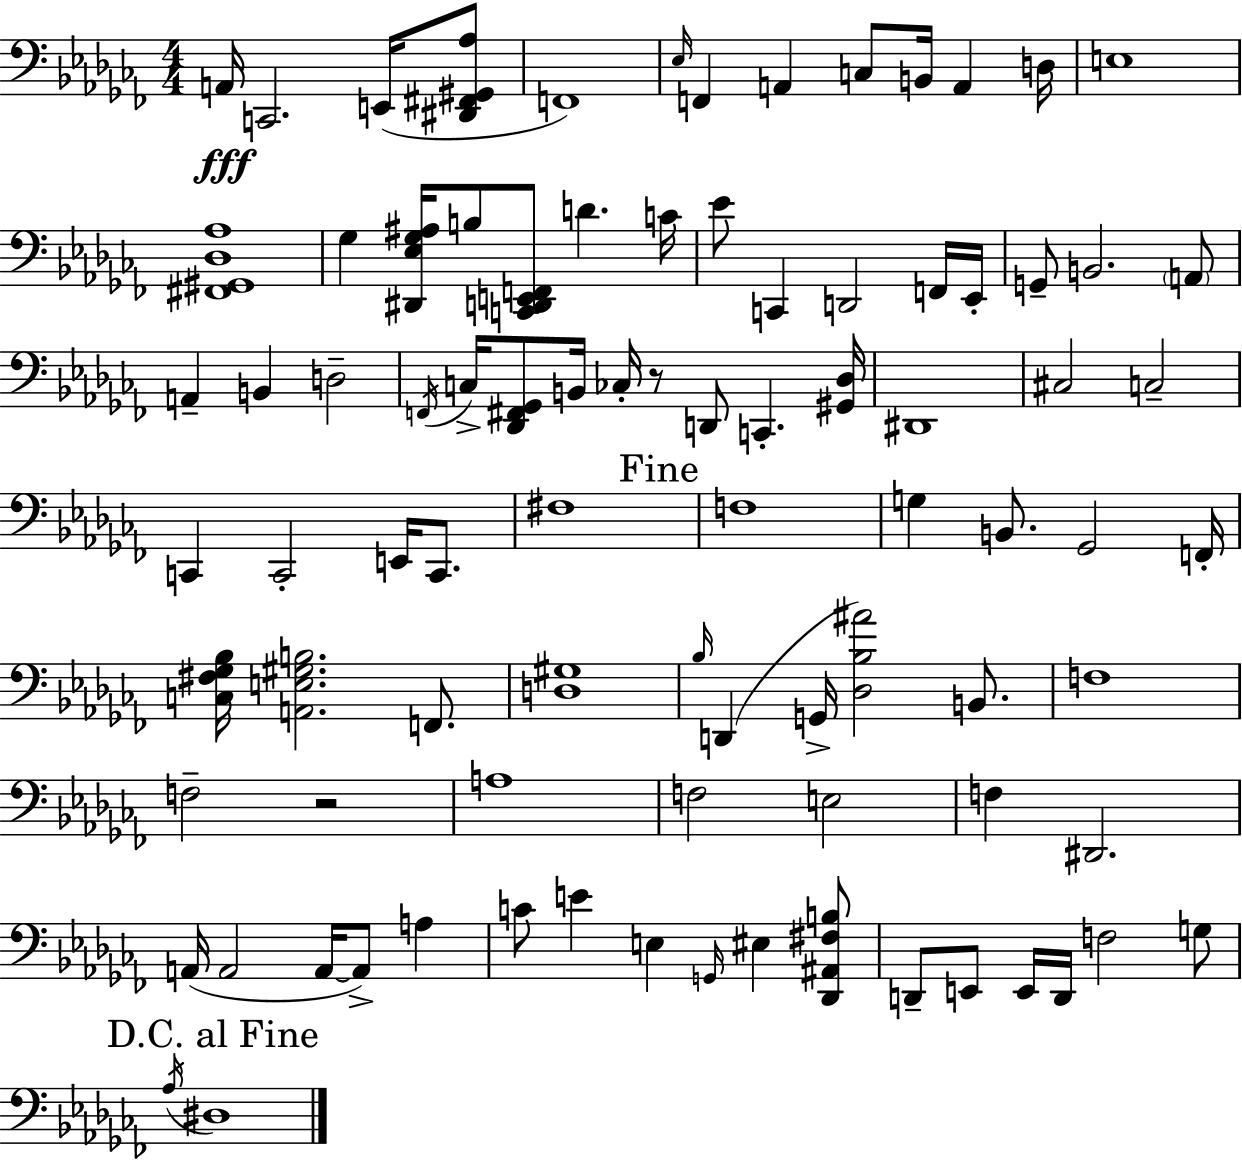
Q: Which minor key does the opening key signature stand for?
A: Ab minor